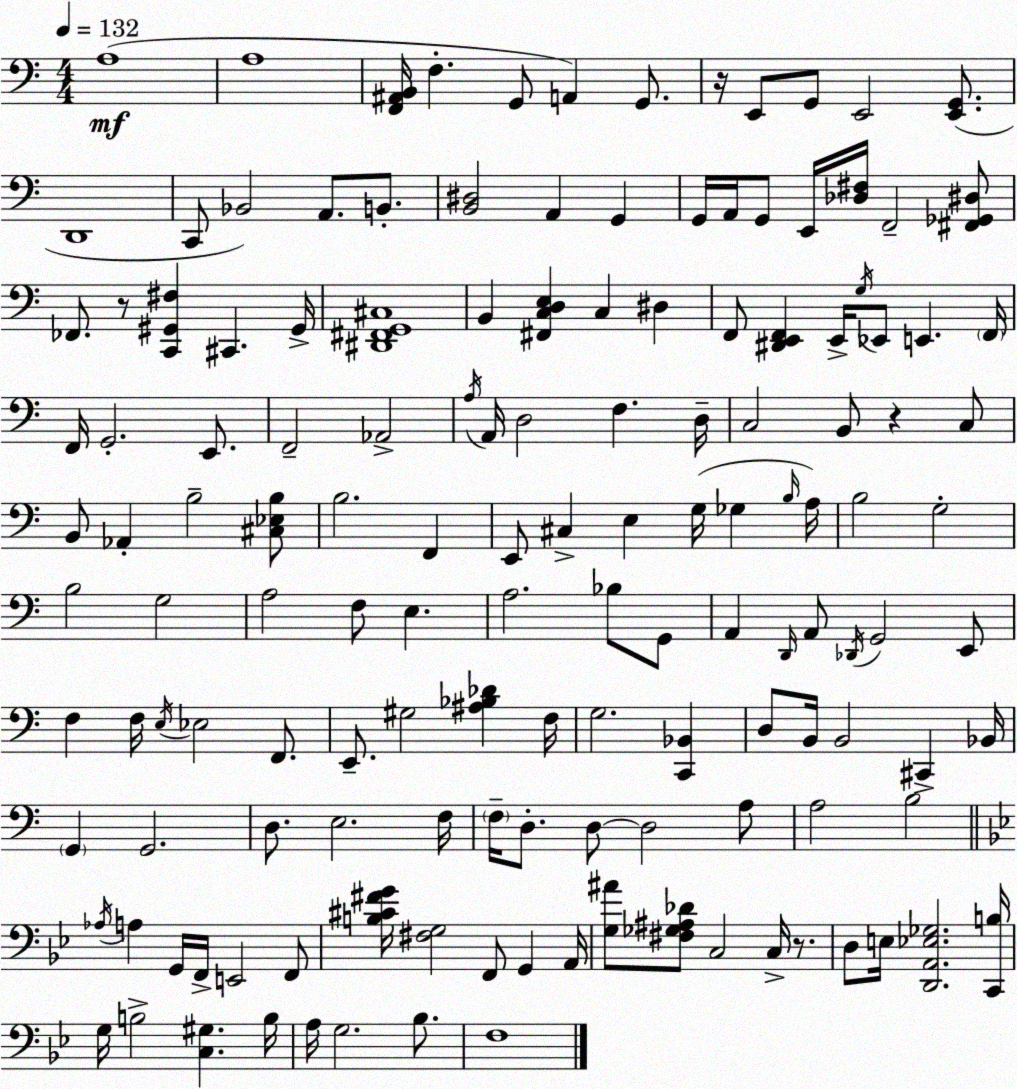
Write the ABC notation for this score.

X:1
T:
M:4/4
L:1/8
Q:1/4=132
K:C clef=bass
(!mf!A,8 | A,8 | [F,,^A,,B,,]/2 .F,3 G,, =A,,2) G,,3/2 | z/2 E,, G,, E,,4 ([E,,G,,]3/2 |
D,,8 | C,, _B,,4) A,,3/2 .=B,,3/2 | [B,,^D,]4 A,,2 G,,2 | G,,/2 A,,/2 G,, E,,/2 [_D,^F,]/2 !tenuto!=F,,4 [^F,,_G,,^D,] |
_F,,3/2 z [C,,^G,,^F,]2 ^C,,3 !accent!^G,,/2 | [^D,,^F,,G,,^C,]8 | B,,2 [^F,,C,D,E,]2 C,2 ^D,2 | F,, [^D,,E,,F,,]2 !accent!E,,/2 {/G,/2} _E,, =E,,3 F,,/2 |
F,,/2 .G,,6 E,,3/2 | !tenuto!F,,4 !accent!_A,,4 | {/A,/2} A,,/2 D,4 F,3 !tenuto!D,/2 | C,4 B,, z2 C, |
B,, ._A,,2 !tenuto!B,4 [^C,_E,B,] | B,6 F,,2 | E,, !accent!^C,2 E,2 (G,/2 _G,2 {B,/2} A,/2) | B,4 .G,4 |
B,4 G,4 | A,4 F, E,3 | A,6 _B, G,, | A,,2 {D,,/2} A,, {/_D,,/2} G,,4 E,, |
F,2 F,/2 {/E,/2} _E,4 F,,3/2 | !tenuto!E,,3/2 ^G,4 [^A,_B,_D]2 F,/2 | G,6 [C,,_B,,]2 | D, B,,/2 B,,4 !accent!^C,,2 _B,,/2 |
G,,2 G,,6 | D,3/2 E,6 F,/2 | !tenuto!F,/2 .D,3/2 D,- D,4 A, | A,4 B,4 ||
K:Bb clef=bass
{/_A,/2} =A,2 G,,/2 !accent!F,,/2 =E,,4 F,, | [=B,^C^FG]/2 [^F,G,]4 =F,, G,,2 A,,/2 | [G,^A] [^F,_G,^A,_D] C,4 !accent!C,/2 z3/2 | D, =E,/2 [D,,A,,_E,_G,]6 [C,,=B,]/2 |
G,/2 !accent!=B,4 [C,^G,]3 =B,/2 | A,/2 G,6 B,3/2 | F,8 |]